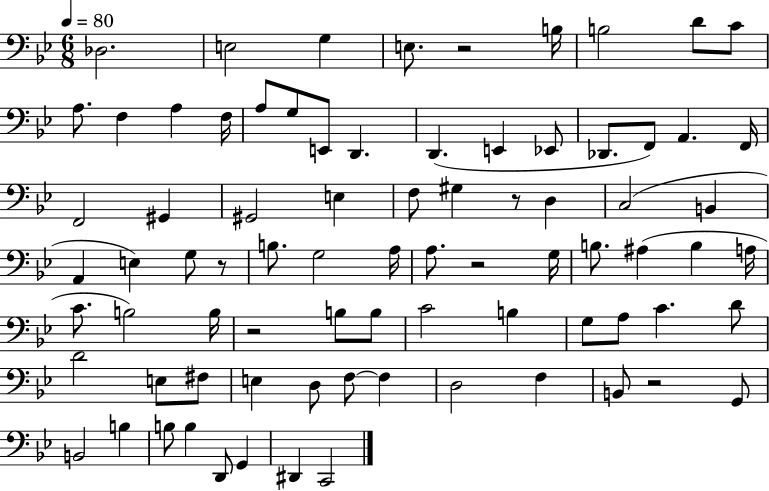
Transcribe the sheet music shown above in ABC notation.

X:1
T:
M:6/8
L:1/8
Q:1/4=80
K:Bb clef=bass
_D,6 | =E,4 G,2 | =E,3/2 z4 =B,/2 | =B,4 D C |
A,3/2 F,2 A,2 F,/2 | A, G, =E,, D,,3 | (D,,3 =E,,2 _E,, | _D,,3/2 F,,) A,,3 F,,/2 |
F,,4 ^G,,2 | ^G,,4 =E,2 | F, ^G,2 z D,2 | (C,4 =B,,2 |
A,,2 =E,2) G, z | =B,3/2 G,4 A,/2 | A,3/2 z4 G,/2 | =B,3/2 (^A,2 =B,2 =A,/2 |
C3/2 =B,4) =B,/2 | z4 =B, =B, | C4 =B,2 | G, A, C3 D |
D4 =E, ^F, | =E,2 D, F,- F,2 | D,4 F,2 | =B,, z4 G,, |
=B,,4 =B,2 | =B, =B,2 D,, G,,2 | ^D,,2 C,,4 |]